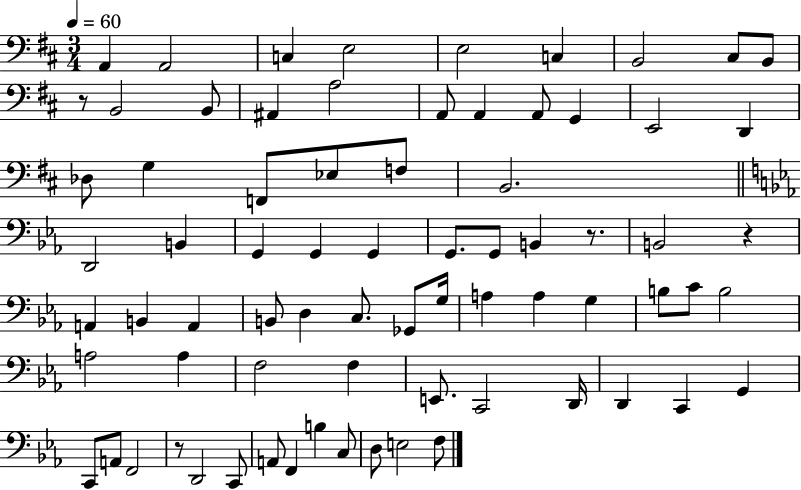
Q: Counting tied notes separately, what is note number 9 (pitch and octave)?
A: B2